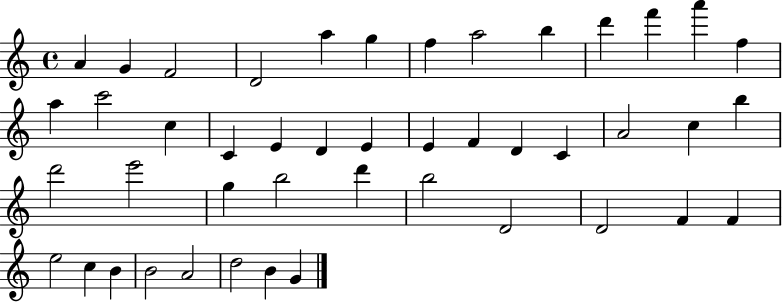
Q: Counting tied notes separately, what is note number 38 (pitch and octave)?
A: E5